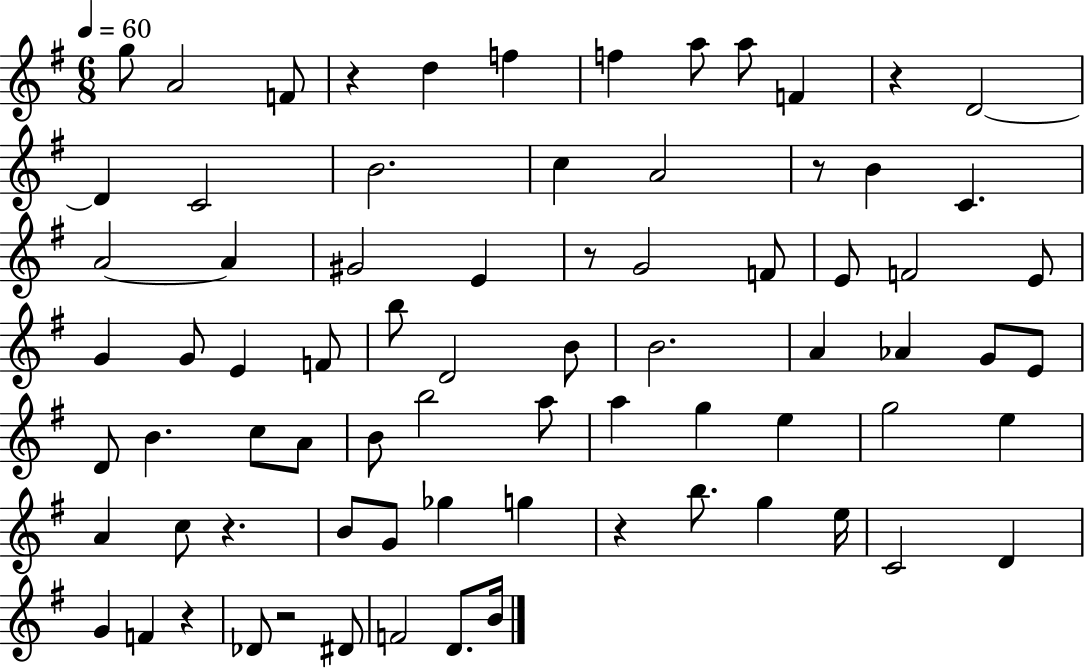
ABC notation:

X:1
T:
M:6/8
L:1/8
Q:1/4=60
K:G
g A4 =F | z2 d2 =f2 | =f2 a a =F2 | z2 D4- |
D2 C4 | B6 | c2 A4 | z B2 C3 |
A4- A2 | ^G4 E2 | z G4 =F | E =F4 E |
G2 G E2 =F | b D4 B | B6 | A2 _A2 G E |
D B3 c A | B b4 a | a2 g2 e2 | g4 e2 |
A2 c z3 | B G _g2 =g2 | z2 b3/2 g2 e/2 | C4 D2 |
G2 =F2 z2 | _D z4 ^D | =F4 D3/2 B/2 |]